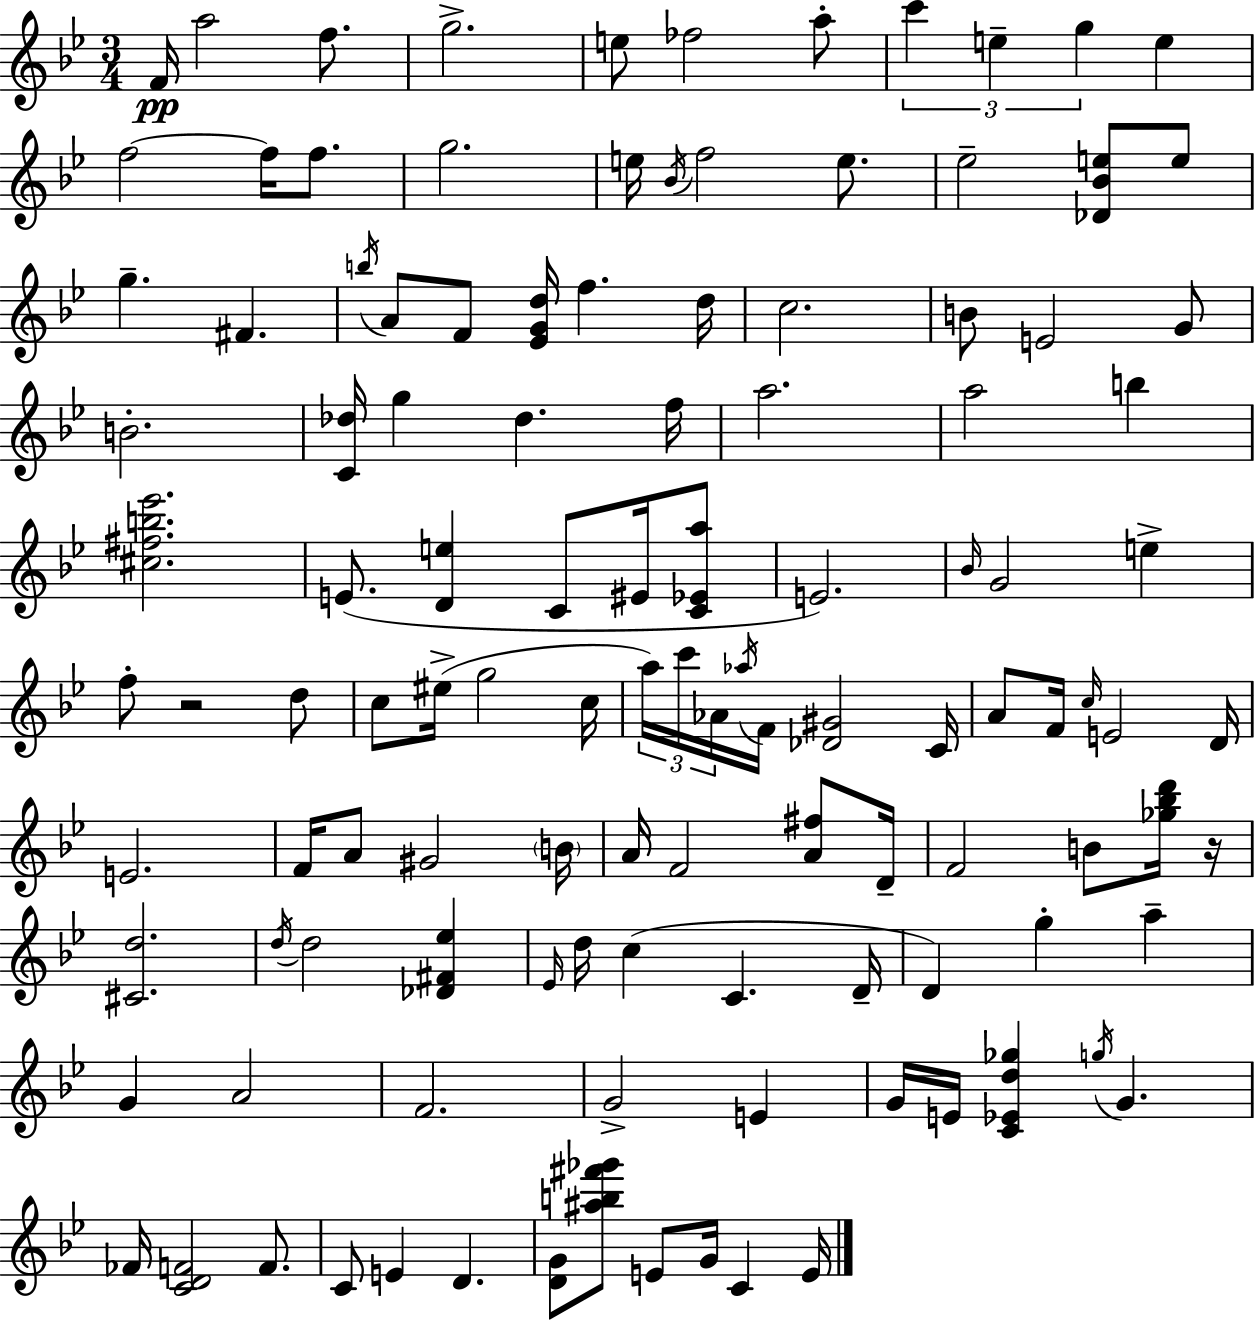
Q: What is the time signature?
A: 3/4